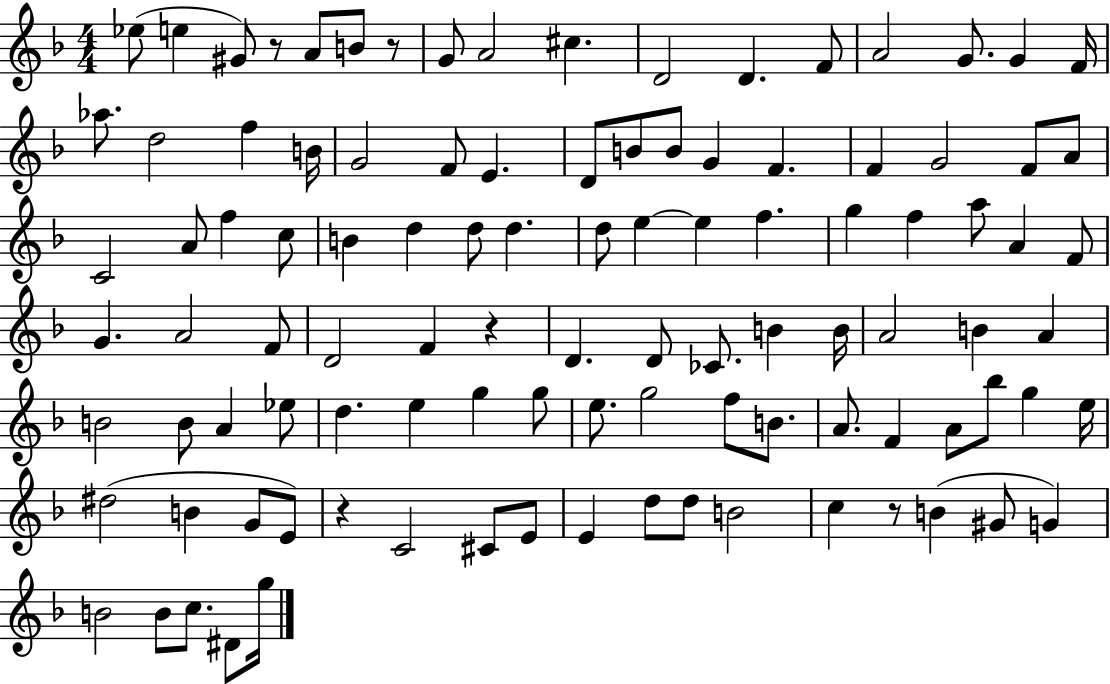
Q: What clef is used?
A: treble